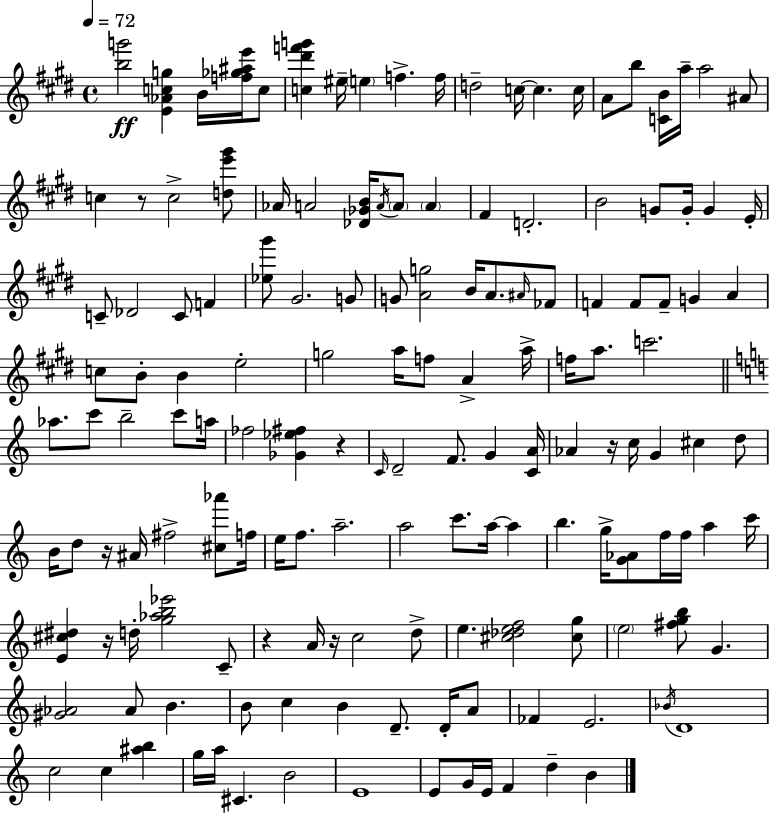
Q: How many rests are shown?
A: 7